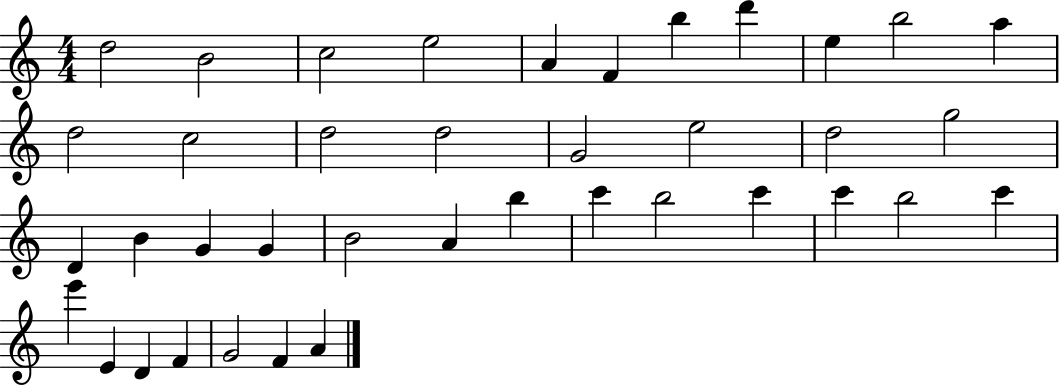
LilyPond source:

{
  \clef treble
  \numericTimeSignature
  \time 4/4
  \key c \major
  d''2 b'2 | c''2 e''2 | a'4 f'4 b''4 d'''4 | e''4 b''2 a''4 | \break d''2 c''2 | d''2 d''2 | g'2 e''2 | d''2 g''2 | \break d'4 b'4 g'4 g'4 | b'2 a'4 b''4 | c'''4 b''2 c'''4 | c'''4 b''2 c'''4 | \break e'''4 e'4 d'4 f'4 | g'2 f'4 a'4 | \bar "|."
}